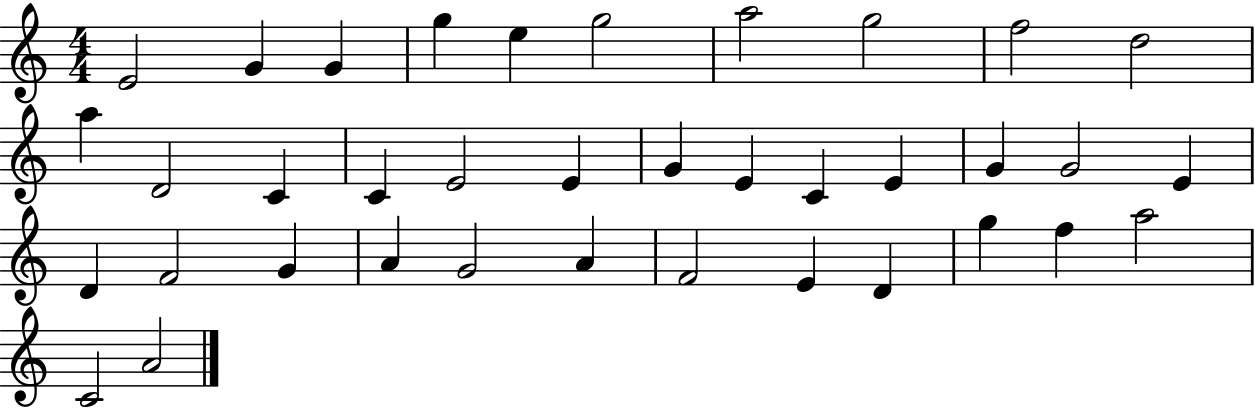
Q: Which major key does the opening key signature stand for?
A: C major